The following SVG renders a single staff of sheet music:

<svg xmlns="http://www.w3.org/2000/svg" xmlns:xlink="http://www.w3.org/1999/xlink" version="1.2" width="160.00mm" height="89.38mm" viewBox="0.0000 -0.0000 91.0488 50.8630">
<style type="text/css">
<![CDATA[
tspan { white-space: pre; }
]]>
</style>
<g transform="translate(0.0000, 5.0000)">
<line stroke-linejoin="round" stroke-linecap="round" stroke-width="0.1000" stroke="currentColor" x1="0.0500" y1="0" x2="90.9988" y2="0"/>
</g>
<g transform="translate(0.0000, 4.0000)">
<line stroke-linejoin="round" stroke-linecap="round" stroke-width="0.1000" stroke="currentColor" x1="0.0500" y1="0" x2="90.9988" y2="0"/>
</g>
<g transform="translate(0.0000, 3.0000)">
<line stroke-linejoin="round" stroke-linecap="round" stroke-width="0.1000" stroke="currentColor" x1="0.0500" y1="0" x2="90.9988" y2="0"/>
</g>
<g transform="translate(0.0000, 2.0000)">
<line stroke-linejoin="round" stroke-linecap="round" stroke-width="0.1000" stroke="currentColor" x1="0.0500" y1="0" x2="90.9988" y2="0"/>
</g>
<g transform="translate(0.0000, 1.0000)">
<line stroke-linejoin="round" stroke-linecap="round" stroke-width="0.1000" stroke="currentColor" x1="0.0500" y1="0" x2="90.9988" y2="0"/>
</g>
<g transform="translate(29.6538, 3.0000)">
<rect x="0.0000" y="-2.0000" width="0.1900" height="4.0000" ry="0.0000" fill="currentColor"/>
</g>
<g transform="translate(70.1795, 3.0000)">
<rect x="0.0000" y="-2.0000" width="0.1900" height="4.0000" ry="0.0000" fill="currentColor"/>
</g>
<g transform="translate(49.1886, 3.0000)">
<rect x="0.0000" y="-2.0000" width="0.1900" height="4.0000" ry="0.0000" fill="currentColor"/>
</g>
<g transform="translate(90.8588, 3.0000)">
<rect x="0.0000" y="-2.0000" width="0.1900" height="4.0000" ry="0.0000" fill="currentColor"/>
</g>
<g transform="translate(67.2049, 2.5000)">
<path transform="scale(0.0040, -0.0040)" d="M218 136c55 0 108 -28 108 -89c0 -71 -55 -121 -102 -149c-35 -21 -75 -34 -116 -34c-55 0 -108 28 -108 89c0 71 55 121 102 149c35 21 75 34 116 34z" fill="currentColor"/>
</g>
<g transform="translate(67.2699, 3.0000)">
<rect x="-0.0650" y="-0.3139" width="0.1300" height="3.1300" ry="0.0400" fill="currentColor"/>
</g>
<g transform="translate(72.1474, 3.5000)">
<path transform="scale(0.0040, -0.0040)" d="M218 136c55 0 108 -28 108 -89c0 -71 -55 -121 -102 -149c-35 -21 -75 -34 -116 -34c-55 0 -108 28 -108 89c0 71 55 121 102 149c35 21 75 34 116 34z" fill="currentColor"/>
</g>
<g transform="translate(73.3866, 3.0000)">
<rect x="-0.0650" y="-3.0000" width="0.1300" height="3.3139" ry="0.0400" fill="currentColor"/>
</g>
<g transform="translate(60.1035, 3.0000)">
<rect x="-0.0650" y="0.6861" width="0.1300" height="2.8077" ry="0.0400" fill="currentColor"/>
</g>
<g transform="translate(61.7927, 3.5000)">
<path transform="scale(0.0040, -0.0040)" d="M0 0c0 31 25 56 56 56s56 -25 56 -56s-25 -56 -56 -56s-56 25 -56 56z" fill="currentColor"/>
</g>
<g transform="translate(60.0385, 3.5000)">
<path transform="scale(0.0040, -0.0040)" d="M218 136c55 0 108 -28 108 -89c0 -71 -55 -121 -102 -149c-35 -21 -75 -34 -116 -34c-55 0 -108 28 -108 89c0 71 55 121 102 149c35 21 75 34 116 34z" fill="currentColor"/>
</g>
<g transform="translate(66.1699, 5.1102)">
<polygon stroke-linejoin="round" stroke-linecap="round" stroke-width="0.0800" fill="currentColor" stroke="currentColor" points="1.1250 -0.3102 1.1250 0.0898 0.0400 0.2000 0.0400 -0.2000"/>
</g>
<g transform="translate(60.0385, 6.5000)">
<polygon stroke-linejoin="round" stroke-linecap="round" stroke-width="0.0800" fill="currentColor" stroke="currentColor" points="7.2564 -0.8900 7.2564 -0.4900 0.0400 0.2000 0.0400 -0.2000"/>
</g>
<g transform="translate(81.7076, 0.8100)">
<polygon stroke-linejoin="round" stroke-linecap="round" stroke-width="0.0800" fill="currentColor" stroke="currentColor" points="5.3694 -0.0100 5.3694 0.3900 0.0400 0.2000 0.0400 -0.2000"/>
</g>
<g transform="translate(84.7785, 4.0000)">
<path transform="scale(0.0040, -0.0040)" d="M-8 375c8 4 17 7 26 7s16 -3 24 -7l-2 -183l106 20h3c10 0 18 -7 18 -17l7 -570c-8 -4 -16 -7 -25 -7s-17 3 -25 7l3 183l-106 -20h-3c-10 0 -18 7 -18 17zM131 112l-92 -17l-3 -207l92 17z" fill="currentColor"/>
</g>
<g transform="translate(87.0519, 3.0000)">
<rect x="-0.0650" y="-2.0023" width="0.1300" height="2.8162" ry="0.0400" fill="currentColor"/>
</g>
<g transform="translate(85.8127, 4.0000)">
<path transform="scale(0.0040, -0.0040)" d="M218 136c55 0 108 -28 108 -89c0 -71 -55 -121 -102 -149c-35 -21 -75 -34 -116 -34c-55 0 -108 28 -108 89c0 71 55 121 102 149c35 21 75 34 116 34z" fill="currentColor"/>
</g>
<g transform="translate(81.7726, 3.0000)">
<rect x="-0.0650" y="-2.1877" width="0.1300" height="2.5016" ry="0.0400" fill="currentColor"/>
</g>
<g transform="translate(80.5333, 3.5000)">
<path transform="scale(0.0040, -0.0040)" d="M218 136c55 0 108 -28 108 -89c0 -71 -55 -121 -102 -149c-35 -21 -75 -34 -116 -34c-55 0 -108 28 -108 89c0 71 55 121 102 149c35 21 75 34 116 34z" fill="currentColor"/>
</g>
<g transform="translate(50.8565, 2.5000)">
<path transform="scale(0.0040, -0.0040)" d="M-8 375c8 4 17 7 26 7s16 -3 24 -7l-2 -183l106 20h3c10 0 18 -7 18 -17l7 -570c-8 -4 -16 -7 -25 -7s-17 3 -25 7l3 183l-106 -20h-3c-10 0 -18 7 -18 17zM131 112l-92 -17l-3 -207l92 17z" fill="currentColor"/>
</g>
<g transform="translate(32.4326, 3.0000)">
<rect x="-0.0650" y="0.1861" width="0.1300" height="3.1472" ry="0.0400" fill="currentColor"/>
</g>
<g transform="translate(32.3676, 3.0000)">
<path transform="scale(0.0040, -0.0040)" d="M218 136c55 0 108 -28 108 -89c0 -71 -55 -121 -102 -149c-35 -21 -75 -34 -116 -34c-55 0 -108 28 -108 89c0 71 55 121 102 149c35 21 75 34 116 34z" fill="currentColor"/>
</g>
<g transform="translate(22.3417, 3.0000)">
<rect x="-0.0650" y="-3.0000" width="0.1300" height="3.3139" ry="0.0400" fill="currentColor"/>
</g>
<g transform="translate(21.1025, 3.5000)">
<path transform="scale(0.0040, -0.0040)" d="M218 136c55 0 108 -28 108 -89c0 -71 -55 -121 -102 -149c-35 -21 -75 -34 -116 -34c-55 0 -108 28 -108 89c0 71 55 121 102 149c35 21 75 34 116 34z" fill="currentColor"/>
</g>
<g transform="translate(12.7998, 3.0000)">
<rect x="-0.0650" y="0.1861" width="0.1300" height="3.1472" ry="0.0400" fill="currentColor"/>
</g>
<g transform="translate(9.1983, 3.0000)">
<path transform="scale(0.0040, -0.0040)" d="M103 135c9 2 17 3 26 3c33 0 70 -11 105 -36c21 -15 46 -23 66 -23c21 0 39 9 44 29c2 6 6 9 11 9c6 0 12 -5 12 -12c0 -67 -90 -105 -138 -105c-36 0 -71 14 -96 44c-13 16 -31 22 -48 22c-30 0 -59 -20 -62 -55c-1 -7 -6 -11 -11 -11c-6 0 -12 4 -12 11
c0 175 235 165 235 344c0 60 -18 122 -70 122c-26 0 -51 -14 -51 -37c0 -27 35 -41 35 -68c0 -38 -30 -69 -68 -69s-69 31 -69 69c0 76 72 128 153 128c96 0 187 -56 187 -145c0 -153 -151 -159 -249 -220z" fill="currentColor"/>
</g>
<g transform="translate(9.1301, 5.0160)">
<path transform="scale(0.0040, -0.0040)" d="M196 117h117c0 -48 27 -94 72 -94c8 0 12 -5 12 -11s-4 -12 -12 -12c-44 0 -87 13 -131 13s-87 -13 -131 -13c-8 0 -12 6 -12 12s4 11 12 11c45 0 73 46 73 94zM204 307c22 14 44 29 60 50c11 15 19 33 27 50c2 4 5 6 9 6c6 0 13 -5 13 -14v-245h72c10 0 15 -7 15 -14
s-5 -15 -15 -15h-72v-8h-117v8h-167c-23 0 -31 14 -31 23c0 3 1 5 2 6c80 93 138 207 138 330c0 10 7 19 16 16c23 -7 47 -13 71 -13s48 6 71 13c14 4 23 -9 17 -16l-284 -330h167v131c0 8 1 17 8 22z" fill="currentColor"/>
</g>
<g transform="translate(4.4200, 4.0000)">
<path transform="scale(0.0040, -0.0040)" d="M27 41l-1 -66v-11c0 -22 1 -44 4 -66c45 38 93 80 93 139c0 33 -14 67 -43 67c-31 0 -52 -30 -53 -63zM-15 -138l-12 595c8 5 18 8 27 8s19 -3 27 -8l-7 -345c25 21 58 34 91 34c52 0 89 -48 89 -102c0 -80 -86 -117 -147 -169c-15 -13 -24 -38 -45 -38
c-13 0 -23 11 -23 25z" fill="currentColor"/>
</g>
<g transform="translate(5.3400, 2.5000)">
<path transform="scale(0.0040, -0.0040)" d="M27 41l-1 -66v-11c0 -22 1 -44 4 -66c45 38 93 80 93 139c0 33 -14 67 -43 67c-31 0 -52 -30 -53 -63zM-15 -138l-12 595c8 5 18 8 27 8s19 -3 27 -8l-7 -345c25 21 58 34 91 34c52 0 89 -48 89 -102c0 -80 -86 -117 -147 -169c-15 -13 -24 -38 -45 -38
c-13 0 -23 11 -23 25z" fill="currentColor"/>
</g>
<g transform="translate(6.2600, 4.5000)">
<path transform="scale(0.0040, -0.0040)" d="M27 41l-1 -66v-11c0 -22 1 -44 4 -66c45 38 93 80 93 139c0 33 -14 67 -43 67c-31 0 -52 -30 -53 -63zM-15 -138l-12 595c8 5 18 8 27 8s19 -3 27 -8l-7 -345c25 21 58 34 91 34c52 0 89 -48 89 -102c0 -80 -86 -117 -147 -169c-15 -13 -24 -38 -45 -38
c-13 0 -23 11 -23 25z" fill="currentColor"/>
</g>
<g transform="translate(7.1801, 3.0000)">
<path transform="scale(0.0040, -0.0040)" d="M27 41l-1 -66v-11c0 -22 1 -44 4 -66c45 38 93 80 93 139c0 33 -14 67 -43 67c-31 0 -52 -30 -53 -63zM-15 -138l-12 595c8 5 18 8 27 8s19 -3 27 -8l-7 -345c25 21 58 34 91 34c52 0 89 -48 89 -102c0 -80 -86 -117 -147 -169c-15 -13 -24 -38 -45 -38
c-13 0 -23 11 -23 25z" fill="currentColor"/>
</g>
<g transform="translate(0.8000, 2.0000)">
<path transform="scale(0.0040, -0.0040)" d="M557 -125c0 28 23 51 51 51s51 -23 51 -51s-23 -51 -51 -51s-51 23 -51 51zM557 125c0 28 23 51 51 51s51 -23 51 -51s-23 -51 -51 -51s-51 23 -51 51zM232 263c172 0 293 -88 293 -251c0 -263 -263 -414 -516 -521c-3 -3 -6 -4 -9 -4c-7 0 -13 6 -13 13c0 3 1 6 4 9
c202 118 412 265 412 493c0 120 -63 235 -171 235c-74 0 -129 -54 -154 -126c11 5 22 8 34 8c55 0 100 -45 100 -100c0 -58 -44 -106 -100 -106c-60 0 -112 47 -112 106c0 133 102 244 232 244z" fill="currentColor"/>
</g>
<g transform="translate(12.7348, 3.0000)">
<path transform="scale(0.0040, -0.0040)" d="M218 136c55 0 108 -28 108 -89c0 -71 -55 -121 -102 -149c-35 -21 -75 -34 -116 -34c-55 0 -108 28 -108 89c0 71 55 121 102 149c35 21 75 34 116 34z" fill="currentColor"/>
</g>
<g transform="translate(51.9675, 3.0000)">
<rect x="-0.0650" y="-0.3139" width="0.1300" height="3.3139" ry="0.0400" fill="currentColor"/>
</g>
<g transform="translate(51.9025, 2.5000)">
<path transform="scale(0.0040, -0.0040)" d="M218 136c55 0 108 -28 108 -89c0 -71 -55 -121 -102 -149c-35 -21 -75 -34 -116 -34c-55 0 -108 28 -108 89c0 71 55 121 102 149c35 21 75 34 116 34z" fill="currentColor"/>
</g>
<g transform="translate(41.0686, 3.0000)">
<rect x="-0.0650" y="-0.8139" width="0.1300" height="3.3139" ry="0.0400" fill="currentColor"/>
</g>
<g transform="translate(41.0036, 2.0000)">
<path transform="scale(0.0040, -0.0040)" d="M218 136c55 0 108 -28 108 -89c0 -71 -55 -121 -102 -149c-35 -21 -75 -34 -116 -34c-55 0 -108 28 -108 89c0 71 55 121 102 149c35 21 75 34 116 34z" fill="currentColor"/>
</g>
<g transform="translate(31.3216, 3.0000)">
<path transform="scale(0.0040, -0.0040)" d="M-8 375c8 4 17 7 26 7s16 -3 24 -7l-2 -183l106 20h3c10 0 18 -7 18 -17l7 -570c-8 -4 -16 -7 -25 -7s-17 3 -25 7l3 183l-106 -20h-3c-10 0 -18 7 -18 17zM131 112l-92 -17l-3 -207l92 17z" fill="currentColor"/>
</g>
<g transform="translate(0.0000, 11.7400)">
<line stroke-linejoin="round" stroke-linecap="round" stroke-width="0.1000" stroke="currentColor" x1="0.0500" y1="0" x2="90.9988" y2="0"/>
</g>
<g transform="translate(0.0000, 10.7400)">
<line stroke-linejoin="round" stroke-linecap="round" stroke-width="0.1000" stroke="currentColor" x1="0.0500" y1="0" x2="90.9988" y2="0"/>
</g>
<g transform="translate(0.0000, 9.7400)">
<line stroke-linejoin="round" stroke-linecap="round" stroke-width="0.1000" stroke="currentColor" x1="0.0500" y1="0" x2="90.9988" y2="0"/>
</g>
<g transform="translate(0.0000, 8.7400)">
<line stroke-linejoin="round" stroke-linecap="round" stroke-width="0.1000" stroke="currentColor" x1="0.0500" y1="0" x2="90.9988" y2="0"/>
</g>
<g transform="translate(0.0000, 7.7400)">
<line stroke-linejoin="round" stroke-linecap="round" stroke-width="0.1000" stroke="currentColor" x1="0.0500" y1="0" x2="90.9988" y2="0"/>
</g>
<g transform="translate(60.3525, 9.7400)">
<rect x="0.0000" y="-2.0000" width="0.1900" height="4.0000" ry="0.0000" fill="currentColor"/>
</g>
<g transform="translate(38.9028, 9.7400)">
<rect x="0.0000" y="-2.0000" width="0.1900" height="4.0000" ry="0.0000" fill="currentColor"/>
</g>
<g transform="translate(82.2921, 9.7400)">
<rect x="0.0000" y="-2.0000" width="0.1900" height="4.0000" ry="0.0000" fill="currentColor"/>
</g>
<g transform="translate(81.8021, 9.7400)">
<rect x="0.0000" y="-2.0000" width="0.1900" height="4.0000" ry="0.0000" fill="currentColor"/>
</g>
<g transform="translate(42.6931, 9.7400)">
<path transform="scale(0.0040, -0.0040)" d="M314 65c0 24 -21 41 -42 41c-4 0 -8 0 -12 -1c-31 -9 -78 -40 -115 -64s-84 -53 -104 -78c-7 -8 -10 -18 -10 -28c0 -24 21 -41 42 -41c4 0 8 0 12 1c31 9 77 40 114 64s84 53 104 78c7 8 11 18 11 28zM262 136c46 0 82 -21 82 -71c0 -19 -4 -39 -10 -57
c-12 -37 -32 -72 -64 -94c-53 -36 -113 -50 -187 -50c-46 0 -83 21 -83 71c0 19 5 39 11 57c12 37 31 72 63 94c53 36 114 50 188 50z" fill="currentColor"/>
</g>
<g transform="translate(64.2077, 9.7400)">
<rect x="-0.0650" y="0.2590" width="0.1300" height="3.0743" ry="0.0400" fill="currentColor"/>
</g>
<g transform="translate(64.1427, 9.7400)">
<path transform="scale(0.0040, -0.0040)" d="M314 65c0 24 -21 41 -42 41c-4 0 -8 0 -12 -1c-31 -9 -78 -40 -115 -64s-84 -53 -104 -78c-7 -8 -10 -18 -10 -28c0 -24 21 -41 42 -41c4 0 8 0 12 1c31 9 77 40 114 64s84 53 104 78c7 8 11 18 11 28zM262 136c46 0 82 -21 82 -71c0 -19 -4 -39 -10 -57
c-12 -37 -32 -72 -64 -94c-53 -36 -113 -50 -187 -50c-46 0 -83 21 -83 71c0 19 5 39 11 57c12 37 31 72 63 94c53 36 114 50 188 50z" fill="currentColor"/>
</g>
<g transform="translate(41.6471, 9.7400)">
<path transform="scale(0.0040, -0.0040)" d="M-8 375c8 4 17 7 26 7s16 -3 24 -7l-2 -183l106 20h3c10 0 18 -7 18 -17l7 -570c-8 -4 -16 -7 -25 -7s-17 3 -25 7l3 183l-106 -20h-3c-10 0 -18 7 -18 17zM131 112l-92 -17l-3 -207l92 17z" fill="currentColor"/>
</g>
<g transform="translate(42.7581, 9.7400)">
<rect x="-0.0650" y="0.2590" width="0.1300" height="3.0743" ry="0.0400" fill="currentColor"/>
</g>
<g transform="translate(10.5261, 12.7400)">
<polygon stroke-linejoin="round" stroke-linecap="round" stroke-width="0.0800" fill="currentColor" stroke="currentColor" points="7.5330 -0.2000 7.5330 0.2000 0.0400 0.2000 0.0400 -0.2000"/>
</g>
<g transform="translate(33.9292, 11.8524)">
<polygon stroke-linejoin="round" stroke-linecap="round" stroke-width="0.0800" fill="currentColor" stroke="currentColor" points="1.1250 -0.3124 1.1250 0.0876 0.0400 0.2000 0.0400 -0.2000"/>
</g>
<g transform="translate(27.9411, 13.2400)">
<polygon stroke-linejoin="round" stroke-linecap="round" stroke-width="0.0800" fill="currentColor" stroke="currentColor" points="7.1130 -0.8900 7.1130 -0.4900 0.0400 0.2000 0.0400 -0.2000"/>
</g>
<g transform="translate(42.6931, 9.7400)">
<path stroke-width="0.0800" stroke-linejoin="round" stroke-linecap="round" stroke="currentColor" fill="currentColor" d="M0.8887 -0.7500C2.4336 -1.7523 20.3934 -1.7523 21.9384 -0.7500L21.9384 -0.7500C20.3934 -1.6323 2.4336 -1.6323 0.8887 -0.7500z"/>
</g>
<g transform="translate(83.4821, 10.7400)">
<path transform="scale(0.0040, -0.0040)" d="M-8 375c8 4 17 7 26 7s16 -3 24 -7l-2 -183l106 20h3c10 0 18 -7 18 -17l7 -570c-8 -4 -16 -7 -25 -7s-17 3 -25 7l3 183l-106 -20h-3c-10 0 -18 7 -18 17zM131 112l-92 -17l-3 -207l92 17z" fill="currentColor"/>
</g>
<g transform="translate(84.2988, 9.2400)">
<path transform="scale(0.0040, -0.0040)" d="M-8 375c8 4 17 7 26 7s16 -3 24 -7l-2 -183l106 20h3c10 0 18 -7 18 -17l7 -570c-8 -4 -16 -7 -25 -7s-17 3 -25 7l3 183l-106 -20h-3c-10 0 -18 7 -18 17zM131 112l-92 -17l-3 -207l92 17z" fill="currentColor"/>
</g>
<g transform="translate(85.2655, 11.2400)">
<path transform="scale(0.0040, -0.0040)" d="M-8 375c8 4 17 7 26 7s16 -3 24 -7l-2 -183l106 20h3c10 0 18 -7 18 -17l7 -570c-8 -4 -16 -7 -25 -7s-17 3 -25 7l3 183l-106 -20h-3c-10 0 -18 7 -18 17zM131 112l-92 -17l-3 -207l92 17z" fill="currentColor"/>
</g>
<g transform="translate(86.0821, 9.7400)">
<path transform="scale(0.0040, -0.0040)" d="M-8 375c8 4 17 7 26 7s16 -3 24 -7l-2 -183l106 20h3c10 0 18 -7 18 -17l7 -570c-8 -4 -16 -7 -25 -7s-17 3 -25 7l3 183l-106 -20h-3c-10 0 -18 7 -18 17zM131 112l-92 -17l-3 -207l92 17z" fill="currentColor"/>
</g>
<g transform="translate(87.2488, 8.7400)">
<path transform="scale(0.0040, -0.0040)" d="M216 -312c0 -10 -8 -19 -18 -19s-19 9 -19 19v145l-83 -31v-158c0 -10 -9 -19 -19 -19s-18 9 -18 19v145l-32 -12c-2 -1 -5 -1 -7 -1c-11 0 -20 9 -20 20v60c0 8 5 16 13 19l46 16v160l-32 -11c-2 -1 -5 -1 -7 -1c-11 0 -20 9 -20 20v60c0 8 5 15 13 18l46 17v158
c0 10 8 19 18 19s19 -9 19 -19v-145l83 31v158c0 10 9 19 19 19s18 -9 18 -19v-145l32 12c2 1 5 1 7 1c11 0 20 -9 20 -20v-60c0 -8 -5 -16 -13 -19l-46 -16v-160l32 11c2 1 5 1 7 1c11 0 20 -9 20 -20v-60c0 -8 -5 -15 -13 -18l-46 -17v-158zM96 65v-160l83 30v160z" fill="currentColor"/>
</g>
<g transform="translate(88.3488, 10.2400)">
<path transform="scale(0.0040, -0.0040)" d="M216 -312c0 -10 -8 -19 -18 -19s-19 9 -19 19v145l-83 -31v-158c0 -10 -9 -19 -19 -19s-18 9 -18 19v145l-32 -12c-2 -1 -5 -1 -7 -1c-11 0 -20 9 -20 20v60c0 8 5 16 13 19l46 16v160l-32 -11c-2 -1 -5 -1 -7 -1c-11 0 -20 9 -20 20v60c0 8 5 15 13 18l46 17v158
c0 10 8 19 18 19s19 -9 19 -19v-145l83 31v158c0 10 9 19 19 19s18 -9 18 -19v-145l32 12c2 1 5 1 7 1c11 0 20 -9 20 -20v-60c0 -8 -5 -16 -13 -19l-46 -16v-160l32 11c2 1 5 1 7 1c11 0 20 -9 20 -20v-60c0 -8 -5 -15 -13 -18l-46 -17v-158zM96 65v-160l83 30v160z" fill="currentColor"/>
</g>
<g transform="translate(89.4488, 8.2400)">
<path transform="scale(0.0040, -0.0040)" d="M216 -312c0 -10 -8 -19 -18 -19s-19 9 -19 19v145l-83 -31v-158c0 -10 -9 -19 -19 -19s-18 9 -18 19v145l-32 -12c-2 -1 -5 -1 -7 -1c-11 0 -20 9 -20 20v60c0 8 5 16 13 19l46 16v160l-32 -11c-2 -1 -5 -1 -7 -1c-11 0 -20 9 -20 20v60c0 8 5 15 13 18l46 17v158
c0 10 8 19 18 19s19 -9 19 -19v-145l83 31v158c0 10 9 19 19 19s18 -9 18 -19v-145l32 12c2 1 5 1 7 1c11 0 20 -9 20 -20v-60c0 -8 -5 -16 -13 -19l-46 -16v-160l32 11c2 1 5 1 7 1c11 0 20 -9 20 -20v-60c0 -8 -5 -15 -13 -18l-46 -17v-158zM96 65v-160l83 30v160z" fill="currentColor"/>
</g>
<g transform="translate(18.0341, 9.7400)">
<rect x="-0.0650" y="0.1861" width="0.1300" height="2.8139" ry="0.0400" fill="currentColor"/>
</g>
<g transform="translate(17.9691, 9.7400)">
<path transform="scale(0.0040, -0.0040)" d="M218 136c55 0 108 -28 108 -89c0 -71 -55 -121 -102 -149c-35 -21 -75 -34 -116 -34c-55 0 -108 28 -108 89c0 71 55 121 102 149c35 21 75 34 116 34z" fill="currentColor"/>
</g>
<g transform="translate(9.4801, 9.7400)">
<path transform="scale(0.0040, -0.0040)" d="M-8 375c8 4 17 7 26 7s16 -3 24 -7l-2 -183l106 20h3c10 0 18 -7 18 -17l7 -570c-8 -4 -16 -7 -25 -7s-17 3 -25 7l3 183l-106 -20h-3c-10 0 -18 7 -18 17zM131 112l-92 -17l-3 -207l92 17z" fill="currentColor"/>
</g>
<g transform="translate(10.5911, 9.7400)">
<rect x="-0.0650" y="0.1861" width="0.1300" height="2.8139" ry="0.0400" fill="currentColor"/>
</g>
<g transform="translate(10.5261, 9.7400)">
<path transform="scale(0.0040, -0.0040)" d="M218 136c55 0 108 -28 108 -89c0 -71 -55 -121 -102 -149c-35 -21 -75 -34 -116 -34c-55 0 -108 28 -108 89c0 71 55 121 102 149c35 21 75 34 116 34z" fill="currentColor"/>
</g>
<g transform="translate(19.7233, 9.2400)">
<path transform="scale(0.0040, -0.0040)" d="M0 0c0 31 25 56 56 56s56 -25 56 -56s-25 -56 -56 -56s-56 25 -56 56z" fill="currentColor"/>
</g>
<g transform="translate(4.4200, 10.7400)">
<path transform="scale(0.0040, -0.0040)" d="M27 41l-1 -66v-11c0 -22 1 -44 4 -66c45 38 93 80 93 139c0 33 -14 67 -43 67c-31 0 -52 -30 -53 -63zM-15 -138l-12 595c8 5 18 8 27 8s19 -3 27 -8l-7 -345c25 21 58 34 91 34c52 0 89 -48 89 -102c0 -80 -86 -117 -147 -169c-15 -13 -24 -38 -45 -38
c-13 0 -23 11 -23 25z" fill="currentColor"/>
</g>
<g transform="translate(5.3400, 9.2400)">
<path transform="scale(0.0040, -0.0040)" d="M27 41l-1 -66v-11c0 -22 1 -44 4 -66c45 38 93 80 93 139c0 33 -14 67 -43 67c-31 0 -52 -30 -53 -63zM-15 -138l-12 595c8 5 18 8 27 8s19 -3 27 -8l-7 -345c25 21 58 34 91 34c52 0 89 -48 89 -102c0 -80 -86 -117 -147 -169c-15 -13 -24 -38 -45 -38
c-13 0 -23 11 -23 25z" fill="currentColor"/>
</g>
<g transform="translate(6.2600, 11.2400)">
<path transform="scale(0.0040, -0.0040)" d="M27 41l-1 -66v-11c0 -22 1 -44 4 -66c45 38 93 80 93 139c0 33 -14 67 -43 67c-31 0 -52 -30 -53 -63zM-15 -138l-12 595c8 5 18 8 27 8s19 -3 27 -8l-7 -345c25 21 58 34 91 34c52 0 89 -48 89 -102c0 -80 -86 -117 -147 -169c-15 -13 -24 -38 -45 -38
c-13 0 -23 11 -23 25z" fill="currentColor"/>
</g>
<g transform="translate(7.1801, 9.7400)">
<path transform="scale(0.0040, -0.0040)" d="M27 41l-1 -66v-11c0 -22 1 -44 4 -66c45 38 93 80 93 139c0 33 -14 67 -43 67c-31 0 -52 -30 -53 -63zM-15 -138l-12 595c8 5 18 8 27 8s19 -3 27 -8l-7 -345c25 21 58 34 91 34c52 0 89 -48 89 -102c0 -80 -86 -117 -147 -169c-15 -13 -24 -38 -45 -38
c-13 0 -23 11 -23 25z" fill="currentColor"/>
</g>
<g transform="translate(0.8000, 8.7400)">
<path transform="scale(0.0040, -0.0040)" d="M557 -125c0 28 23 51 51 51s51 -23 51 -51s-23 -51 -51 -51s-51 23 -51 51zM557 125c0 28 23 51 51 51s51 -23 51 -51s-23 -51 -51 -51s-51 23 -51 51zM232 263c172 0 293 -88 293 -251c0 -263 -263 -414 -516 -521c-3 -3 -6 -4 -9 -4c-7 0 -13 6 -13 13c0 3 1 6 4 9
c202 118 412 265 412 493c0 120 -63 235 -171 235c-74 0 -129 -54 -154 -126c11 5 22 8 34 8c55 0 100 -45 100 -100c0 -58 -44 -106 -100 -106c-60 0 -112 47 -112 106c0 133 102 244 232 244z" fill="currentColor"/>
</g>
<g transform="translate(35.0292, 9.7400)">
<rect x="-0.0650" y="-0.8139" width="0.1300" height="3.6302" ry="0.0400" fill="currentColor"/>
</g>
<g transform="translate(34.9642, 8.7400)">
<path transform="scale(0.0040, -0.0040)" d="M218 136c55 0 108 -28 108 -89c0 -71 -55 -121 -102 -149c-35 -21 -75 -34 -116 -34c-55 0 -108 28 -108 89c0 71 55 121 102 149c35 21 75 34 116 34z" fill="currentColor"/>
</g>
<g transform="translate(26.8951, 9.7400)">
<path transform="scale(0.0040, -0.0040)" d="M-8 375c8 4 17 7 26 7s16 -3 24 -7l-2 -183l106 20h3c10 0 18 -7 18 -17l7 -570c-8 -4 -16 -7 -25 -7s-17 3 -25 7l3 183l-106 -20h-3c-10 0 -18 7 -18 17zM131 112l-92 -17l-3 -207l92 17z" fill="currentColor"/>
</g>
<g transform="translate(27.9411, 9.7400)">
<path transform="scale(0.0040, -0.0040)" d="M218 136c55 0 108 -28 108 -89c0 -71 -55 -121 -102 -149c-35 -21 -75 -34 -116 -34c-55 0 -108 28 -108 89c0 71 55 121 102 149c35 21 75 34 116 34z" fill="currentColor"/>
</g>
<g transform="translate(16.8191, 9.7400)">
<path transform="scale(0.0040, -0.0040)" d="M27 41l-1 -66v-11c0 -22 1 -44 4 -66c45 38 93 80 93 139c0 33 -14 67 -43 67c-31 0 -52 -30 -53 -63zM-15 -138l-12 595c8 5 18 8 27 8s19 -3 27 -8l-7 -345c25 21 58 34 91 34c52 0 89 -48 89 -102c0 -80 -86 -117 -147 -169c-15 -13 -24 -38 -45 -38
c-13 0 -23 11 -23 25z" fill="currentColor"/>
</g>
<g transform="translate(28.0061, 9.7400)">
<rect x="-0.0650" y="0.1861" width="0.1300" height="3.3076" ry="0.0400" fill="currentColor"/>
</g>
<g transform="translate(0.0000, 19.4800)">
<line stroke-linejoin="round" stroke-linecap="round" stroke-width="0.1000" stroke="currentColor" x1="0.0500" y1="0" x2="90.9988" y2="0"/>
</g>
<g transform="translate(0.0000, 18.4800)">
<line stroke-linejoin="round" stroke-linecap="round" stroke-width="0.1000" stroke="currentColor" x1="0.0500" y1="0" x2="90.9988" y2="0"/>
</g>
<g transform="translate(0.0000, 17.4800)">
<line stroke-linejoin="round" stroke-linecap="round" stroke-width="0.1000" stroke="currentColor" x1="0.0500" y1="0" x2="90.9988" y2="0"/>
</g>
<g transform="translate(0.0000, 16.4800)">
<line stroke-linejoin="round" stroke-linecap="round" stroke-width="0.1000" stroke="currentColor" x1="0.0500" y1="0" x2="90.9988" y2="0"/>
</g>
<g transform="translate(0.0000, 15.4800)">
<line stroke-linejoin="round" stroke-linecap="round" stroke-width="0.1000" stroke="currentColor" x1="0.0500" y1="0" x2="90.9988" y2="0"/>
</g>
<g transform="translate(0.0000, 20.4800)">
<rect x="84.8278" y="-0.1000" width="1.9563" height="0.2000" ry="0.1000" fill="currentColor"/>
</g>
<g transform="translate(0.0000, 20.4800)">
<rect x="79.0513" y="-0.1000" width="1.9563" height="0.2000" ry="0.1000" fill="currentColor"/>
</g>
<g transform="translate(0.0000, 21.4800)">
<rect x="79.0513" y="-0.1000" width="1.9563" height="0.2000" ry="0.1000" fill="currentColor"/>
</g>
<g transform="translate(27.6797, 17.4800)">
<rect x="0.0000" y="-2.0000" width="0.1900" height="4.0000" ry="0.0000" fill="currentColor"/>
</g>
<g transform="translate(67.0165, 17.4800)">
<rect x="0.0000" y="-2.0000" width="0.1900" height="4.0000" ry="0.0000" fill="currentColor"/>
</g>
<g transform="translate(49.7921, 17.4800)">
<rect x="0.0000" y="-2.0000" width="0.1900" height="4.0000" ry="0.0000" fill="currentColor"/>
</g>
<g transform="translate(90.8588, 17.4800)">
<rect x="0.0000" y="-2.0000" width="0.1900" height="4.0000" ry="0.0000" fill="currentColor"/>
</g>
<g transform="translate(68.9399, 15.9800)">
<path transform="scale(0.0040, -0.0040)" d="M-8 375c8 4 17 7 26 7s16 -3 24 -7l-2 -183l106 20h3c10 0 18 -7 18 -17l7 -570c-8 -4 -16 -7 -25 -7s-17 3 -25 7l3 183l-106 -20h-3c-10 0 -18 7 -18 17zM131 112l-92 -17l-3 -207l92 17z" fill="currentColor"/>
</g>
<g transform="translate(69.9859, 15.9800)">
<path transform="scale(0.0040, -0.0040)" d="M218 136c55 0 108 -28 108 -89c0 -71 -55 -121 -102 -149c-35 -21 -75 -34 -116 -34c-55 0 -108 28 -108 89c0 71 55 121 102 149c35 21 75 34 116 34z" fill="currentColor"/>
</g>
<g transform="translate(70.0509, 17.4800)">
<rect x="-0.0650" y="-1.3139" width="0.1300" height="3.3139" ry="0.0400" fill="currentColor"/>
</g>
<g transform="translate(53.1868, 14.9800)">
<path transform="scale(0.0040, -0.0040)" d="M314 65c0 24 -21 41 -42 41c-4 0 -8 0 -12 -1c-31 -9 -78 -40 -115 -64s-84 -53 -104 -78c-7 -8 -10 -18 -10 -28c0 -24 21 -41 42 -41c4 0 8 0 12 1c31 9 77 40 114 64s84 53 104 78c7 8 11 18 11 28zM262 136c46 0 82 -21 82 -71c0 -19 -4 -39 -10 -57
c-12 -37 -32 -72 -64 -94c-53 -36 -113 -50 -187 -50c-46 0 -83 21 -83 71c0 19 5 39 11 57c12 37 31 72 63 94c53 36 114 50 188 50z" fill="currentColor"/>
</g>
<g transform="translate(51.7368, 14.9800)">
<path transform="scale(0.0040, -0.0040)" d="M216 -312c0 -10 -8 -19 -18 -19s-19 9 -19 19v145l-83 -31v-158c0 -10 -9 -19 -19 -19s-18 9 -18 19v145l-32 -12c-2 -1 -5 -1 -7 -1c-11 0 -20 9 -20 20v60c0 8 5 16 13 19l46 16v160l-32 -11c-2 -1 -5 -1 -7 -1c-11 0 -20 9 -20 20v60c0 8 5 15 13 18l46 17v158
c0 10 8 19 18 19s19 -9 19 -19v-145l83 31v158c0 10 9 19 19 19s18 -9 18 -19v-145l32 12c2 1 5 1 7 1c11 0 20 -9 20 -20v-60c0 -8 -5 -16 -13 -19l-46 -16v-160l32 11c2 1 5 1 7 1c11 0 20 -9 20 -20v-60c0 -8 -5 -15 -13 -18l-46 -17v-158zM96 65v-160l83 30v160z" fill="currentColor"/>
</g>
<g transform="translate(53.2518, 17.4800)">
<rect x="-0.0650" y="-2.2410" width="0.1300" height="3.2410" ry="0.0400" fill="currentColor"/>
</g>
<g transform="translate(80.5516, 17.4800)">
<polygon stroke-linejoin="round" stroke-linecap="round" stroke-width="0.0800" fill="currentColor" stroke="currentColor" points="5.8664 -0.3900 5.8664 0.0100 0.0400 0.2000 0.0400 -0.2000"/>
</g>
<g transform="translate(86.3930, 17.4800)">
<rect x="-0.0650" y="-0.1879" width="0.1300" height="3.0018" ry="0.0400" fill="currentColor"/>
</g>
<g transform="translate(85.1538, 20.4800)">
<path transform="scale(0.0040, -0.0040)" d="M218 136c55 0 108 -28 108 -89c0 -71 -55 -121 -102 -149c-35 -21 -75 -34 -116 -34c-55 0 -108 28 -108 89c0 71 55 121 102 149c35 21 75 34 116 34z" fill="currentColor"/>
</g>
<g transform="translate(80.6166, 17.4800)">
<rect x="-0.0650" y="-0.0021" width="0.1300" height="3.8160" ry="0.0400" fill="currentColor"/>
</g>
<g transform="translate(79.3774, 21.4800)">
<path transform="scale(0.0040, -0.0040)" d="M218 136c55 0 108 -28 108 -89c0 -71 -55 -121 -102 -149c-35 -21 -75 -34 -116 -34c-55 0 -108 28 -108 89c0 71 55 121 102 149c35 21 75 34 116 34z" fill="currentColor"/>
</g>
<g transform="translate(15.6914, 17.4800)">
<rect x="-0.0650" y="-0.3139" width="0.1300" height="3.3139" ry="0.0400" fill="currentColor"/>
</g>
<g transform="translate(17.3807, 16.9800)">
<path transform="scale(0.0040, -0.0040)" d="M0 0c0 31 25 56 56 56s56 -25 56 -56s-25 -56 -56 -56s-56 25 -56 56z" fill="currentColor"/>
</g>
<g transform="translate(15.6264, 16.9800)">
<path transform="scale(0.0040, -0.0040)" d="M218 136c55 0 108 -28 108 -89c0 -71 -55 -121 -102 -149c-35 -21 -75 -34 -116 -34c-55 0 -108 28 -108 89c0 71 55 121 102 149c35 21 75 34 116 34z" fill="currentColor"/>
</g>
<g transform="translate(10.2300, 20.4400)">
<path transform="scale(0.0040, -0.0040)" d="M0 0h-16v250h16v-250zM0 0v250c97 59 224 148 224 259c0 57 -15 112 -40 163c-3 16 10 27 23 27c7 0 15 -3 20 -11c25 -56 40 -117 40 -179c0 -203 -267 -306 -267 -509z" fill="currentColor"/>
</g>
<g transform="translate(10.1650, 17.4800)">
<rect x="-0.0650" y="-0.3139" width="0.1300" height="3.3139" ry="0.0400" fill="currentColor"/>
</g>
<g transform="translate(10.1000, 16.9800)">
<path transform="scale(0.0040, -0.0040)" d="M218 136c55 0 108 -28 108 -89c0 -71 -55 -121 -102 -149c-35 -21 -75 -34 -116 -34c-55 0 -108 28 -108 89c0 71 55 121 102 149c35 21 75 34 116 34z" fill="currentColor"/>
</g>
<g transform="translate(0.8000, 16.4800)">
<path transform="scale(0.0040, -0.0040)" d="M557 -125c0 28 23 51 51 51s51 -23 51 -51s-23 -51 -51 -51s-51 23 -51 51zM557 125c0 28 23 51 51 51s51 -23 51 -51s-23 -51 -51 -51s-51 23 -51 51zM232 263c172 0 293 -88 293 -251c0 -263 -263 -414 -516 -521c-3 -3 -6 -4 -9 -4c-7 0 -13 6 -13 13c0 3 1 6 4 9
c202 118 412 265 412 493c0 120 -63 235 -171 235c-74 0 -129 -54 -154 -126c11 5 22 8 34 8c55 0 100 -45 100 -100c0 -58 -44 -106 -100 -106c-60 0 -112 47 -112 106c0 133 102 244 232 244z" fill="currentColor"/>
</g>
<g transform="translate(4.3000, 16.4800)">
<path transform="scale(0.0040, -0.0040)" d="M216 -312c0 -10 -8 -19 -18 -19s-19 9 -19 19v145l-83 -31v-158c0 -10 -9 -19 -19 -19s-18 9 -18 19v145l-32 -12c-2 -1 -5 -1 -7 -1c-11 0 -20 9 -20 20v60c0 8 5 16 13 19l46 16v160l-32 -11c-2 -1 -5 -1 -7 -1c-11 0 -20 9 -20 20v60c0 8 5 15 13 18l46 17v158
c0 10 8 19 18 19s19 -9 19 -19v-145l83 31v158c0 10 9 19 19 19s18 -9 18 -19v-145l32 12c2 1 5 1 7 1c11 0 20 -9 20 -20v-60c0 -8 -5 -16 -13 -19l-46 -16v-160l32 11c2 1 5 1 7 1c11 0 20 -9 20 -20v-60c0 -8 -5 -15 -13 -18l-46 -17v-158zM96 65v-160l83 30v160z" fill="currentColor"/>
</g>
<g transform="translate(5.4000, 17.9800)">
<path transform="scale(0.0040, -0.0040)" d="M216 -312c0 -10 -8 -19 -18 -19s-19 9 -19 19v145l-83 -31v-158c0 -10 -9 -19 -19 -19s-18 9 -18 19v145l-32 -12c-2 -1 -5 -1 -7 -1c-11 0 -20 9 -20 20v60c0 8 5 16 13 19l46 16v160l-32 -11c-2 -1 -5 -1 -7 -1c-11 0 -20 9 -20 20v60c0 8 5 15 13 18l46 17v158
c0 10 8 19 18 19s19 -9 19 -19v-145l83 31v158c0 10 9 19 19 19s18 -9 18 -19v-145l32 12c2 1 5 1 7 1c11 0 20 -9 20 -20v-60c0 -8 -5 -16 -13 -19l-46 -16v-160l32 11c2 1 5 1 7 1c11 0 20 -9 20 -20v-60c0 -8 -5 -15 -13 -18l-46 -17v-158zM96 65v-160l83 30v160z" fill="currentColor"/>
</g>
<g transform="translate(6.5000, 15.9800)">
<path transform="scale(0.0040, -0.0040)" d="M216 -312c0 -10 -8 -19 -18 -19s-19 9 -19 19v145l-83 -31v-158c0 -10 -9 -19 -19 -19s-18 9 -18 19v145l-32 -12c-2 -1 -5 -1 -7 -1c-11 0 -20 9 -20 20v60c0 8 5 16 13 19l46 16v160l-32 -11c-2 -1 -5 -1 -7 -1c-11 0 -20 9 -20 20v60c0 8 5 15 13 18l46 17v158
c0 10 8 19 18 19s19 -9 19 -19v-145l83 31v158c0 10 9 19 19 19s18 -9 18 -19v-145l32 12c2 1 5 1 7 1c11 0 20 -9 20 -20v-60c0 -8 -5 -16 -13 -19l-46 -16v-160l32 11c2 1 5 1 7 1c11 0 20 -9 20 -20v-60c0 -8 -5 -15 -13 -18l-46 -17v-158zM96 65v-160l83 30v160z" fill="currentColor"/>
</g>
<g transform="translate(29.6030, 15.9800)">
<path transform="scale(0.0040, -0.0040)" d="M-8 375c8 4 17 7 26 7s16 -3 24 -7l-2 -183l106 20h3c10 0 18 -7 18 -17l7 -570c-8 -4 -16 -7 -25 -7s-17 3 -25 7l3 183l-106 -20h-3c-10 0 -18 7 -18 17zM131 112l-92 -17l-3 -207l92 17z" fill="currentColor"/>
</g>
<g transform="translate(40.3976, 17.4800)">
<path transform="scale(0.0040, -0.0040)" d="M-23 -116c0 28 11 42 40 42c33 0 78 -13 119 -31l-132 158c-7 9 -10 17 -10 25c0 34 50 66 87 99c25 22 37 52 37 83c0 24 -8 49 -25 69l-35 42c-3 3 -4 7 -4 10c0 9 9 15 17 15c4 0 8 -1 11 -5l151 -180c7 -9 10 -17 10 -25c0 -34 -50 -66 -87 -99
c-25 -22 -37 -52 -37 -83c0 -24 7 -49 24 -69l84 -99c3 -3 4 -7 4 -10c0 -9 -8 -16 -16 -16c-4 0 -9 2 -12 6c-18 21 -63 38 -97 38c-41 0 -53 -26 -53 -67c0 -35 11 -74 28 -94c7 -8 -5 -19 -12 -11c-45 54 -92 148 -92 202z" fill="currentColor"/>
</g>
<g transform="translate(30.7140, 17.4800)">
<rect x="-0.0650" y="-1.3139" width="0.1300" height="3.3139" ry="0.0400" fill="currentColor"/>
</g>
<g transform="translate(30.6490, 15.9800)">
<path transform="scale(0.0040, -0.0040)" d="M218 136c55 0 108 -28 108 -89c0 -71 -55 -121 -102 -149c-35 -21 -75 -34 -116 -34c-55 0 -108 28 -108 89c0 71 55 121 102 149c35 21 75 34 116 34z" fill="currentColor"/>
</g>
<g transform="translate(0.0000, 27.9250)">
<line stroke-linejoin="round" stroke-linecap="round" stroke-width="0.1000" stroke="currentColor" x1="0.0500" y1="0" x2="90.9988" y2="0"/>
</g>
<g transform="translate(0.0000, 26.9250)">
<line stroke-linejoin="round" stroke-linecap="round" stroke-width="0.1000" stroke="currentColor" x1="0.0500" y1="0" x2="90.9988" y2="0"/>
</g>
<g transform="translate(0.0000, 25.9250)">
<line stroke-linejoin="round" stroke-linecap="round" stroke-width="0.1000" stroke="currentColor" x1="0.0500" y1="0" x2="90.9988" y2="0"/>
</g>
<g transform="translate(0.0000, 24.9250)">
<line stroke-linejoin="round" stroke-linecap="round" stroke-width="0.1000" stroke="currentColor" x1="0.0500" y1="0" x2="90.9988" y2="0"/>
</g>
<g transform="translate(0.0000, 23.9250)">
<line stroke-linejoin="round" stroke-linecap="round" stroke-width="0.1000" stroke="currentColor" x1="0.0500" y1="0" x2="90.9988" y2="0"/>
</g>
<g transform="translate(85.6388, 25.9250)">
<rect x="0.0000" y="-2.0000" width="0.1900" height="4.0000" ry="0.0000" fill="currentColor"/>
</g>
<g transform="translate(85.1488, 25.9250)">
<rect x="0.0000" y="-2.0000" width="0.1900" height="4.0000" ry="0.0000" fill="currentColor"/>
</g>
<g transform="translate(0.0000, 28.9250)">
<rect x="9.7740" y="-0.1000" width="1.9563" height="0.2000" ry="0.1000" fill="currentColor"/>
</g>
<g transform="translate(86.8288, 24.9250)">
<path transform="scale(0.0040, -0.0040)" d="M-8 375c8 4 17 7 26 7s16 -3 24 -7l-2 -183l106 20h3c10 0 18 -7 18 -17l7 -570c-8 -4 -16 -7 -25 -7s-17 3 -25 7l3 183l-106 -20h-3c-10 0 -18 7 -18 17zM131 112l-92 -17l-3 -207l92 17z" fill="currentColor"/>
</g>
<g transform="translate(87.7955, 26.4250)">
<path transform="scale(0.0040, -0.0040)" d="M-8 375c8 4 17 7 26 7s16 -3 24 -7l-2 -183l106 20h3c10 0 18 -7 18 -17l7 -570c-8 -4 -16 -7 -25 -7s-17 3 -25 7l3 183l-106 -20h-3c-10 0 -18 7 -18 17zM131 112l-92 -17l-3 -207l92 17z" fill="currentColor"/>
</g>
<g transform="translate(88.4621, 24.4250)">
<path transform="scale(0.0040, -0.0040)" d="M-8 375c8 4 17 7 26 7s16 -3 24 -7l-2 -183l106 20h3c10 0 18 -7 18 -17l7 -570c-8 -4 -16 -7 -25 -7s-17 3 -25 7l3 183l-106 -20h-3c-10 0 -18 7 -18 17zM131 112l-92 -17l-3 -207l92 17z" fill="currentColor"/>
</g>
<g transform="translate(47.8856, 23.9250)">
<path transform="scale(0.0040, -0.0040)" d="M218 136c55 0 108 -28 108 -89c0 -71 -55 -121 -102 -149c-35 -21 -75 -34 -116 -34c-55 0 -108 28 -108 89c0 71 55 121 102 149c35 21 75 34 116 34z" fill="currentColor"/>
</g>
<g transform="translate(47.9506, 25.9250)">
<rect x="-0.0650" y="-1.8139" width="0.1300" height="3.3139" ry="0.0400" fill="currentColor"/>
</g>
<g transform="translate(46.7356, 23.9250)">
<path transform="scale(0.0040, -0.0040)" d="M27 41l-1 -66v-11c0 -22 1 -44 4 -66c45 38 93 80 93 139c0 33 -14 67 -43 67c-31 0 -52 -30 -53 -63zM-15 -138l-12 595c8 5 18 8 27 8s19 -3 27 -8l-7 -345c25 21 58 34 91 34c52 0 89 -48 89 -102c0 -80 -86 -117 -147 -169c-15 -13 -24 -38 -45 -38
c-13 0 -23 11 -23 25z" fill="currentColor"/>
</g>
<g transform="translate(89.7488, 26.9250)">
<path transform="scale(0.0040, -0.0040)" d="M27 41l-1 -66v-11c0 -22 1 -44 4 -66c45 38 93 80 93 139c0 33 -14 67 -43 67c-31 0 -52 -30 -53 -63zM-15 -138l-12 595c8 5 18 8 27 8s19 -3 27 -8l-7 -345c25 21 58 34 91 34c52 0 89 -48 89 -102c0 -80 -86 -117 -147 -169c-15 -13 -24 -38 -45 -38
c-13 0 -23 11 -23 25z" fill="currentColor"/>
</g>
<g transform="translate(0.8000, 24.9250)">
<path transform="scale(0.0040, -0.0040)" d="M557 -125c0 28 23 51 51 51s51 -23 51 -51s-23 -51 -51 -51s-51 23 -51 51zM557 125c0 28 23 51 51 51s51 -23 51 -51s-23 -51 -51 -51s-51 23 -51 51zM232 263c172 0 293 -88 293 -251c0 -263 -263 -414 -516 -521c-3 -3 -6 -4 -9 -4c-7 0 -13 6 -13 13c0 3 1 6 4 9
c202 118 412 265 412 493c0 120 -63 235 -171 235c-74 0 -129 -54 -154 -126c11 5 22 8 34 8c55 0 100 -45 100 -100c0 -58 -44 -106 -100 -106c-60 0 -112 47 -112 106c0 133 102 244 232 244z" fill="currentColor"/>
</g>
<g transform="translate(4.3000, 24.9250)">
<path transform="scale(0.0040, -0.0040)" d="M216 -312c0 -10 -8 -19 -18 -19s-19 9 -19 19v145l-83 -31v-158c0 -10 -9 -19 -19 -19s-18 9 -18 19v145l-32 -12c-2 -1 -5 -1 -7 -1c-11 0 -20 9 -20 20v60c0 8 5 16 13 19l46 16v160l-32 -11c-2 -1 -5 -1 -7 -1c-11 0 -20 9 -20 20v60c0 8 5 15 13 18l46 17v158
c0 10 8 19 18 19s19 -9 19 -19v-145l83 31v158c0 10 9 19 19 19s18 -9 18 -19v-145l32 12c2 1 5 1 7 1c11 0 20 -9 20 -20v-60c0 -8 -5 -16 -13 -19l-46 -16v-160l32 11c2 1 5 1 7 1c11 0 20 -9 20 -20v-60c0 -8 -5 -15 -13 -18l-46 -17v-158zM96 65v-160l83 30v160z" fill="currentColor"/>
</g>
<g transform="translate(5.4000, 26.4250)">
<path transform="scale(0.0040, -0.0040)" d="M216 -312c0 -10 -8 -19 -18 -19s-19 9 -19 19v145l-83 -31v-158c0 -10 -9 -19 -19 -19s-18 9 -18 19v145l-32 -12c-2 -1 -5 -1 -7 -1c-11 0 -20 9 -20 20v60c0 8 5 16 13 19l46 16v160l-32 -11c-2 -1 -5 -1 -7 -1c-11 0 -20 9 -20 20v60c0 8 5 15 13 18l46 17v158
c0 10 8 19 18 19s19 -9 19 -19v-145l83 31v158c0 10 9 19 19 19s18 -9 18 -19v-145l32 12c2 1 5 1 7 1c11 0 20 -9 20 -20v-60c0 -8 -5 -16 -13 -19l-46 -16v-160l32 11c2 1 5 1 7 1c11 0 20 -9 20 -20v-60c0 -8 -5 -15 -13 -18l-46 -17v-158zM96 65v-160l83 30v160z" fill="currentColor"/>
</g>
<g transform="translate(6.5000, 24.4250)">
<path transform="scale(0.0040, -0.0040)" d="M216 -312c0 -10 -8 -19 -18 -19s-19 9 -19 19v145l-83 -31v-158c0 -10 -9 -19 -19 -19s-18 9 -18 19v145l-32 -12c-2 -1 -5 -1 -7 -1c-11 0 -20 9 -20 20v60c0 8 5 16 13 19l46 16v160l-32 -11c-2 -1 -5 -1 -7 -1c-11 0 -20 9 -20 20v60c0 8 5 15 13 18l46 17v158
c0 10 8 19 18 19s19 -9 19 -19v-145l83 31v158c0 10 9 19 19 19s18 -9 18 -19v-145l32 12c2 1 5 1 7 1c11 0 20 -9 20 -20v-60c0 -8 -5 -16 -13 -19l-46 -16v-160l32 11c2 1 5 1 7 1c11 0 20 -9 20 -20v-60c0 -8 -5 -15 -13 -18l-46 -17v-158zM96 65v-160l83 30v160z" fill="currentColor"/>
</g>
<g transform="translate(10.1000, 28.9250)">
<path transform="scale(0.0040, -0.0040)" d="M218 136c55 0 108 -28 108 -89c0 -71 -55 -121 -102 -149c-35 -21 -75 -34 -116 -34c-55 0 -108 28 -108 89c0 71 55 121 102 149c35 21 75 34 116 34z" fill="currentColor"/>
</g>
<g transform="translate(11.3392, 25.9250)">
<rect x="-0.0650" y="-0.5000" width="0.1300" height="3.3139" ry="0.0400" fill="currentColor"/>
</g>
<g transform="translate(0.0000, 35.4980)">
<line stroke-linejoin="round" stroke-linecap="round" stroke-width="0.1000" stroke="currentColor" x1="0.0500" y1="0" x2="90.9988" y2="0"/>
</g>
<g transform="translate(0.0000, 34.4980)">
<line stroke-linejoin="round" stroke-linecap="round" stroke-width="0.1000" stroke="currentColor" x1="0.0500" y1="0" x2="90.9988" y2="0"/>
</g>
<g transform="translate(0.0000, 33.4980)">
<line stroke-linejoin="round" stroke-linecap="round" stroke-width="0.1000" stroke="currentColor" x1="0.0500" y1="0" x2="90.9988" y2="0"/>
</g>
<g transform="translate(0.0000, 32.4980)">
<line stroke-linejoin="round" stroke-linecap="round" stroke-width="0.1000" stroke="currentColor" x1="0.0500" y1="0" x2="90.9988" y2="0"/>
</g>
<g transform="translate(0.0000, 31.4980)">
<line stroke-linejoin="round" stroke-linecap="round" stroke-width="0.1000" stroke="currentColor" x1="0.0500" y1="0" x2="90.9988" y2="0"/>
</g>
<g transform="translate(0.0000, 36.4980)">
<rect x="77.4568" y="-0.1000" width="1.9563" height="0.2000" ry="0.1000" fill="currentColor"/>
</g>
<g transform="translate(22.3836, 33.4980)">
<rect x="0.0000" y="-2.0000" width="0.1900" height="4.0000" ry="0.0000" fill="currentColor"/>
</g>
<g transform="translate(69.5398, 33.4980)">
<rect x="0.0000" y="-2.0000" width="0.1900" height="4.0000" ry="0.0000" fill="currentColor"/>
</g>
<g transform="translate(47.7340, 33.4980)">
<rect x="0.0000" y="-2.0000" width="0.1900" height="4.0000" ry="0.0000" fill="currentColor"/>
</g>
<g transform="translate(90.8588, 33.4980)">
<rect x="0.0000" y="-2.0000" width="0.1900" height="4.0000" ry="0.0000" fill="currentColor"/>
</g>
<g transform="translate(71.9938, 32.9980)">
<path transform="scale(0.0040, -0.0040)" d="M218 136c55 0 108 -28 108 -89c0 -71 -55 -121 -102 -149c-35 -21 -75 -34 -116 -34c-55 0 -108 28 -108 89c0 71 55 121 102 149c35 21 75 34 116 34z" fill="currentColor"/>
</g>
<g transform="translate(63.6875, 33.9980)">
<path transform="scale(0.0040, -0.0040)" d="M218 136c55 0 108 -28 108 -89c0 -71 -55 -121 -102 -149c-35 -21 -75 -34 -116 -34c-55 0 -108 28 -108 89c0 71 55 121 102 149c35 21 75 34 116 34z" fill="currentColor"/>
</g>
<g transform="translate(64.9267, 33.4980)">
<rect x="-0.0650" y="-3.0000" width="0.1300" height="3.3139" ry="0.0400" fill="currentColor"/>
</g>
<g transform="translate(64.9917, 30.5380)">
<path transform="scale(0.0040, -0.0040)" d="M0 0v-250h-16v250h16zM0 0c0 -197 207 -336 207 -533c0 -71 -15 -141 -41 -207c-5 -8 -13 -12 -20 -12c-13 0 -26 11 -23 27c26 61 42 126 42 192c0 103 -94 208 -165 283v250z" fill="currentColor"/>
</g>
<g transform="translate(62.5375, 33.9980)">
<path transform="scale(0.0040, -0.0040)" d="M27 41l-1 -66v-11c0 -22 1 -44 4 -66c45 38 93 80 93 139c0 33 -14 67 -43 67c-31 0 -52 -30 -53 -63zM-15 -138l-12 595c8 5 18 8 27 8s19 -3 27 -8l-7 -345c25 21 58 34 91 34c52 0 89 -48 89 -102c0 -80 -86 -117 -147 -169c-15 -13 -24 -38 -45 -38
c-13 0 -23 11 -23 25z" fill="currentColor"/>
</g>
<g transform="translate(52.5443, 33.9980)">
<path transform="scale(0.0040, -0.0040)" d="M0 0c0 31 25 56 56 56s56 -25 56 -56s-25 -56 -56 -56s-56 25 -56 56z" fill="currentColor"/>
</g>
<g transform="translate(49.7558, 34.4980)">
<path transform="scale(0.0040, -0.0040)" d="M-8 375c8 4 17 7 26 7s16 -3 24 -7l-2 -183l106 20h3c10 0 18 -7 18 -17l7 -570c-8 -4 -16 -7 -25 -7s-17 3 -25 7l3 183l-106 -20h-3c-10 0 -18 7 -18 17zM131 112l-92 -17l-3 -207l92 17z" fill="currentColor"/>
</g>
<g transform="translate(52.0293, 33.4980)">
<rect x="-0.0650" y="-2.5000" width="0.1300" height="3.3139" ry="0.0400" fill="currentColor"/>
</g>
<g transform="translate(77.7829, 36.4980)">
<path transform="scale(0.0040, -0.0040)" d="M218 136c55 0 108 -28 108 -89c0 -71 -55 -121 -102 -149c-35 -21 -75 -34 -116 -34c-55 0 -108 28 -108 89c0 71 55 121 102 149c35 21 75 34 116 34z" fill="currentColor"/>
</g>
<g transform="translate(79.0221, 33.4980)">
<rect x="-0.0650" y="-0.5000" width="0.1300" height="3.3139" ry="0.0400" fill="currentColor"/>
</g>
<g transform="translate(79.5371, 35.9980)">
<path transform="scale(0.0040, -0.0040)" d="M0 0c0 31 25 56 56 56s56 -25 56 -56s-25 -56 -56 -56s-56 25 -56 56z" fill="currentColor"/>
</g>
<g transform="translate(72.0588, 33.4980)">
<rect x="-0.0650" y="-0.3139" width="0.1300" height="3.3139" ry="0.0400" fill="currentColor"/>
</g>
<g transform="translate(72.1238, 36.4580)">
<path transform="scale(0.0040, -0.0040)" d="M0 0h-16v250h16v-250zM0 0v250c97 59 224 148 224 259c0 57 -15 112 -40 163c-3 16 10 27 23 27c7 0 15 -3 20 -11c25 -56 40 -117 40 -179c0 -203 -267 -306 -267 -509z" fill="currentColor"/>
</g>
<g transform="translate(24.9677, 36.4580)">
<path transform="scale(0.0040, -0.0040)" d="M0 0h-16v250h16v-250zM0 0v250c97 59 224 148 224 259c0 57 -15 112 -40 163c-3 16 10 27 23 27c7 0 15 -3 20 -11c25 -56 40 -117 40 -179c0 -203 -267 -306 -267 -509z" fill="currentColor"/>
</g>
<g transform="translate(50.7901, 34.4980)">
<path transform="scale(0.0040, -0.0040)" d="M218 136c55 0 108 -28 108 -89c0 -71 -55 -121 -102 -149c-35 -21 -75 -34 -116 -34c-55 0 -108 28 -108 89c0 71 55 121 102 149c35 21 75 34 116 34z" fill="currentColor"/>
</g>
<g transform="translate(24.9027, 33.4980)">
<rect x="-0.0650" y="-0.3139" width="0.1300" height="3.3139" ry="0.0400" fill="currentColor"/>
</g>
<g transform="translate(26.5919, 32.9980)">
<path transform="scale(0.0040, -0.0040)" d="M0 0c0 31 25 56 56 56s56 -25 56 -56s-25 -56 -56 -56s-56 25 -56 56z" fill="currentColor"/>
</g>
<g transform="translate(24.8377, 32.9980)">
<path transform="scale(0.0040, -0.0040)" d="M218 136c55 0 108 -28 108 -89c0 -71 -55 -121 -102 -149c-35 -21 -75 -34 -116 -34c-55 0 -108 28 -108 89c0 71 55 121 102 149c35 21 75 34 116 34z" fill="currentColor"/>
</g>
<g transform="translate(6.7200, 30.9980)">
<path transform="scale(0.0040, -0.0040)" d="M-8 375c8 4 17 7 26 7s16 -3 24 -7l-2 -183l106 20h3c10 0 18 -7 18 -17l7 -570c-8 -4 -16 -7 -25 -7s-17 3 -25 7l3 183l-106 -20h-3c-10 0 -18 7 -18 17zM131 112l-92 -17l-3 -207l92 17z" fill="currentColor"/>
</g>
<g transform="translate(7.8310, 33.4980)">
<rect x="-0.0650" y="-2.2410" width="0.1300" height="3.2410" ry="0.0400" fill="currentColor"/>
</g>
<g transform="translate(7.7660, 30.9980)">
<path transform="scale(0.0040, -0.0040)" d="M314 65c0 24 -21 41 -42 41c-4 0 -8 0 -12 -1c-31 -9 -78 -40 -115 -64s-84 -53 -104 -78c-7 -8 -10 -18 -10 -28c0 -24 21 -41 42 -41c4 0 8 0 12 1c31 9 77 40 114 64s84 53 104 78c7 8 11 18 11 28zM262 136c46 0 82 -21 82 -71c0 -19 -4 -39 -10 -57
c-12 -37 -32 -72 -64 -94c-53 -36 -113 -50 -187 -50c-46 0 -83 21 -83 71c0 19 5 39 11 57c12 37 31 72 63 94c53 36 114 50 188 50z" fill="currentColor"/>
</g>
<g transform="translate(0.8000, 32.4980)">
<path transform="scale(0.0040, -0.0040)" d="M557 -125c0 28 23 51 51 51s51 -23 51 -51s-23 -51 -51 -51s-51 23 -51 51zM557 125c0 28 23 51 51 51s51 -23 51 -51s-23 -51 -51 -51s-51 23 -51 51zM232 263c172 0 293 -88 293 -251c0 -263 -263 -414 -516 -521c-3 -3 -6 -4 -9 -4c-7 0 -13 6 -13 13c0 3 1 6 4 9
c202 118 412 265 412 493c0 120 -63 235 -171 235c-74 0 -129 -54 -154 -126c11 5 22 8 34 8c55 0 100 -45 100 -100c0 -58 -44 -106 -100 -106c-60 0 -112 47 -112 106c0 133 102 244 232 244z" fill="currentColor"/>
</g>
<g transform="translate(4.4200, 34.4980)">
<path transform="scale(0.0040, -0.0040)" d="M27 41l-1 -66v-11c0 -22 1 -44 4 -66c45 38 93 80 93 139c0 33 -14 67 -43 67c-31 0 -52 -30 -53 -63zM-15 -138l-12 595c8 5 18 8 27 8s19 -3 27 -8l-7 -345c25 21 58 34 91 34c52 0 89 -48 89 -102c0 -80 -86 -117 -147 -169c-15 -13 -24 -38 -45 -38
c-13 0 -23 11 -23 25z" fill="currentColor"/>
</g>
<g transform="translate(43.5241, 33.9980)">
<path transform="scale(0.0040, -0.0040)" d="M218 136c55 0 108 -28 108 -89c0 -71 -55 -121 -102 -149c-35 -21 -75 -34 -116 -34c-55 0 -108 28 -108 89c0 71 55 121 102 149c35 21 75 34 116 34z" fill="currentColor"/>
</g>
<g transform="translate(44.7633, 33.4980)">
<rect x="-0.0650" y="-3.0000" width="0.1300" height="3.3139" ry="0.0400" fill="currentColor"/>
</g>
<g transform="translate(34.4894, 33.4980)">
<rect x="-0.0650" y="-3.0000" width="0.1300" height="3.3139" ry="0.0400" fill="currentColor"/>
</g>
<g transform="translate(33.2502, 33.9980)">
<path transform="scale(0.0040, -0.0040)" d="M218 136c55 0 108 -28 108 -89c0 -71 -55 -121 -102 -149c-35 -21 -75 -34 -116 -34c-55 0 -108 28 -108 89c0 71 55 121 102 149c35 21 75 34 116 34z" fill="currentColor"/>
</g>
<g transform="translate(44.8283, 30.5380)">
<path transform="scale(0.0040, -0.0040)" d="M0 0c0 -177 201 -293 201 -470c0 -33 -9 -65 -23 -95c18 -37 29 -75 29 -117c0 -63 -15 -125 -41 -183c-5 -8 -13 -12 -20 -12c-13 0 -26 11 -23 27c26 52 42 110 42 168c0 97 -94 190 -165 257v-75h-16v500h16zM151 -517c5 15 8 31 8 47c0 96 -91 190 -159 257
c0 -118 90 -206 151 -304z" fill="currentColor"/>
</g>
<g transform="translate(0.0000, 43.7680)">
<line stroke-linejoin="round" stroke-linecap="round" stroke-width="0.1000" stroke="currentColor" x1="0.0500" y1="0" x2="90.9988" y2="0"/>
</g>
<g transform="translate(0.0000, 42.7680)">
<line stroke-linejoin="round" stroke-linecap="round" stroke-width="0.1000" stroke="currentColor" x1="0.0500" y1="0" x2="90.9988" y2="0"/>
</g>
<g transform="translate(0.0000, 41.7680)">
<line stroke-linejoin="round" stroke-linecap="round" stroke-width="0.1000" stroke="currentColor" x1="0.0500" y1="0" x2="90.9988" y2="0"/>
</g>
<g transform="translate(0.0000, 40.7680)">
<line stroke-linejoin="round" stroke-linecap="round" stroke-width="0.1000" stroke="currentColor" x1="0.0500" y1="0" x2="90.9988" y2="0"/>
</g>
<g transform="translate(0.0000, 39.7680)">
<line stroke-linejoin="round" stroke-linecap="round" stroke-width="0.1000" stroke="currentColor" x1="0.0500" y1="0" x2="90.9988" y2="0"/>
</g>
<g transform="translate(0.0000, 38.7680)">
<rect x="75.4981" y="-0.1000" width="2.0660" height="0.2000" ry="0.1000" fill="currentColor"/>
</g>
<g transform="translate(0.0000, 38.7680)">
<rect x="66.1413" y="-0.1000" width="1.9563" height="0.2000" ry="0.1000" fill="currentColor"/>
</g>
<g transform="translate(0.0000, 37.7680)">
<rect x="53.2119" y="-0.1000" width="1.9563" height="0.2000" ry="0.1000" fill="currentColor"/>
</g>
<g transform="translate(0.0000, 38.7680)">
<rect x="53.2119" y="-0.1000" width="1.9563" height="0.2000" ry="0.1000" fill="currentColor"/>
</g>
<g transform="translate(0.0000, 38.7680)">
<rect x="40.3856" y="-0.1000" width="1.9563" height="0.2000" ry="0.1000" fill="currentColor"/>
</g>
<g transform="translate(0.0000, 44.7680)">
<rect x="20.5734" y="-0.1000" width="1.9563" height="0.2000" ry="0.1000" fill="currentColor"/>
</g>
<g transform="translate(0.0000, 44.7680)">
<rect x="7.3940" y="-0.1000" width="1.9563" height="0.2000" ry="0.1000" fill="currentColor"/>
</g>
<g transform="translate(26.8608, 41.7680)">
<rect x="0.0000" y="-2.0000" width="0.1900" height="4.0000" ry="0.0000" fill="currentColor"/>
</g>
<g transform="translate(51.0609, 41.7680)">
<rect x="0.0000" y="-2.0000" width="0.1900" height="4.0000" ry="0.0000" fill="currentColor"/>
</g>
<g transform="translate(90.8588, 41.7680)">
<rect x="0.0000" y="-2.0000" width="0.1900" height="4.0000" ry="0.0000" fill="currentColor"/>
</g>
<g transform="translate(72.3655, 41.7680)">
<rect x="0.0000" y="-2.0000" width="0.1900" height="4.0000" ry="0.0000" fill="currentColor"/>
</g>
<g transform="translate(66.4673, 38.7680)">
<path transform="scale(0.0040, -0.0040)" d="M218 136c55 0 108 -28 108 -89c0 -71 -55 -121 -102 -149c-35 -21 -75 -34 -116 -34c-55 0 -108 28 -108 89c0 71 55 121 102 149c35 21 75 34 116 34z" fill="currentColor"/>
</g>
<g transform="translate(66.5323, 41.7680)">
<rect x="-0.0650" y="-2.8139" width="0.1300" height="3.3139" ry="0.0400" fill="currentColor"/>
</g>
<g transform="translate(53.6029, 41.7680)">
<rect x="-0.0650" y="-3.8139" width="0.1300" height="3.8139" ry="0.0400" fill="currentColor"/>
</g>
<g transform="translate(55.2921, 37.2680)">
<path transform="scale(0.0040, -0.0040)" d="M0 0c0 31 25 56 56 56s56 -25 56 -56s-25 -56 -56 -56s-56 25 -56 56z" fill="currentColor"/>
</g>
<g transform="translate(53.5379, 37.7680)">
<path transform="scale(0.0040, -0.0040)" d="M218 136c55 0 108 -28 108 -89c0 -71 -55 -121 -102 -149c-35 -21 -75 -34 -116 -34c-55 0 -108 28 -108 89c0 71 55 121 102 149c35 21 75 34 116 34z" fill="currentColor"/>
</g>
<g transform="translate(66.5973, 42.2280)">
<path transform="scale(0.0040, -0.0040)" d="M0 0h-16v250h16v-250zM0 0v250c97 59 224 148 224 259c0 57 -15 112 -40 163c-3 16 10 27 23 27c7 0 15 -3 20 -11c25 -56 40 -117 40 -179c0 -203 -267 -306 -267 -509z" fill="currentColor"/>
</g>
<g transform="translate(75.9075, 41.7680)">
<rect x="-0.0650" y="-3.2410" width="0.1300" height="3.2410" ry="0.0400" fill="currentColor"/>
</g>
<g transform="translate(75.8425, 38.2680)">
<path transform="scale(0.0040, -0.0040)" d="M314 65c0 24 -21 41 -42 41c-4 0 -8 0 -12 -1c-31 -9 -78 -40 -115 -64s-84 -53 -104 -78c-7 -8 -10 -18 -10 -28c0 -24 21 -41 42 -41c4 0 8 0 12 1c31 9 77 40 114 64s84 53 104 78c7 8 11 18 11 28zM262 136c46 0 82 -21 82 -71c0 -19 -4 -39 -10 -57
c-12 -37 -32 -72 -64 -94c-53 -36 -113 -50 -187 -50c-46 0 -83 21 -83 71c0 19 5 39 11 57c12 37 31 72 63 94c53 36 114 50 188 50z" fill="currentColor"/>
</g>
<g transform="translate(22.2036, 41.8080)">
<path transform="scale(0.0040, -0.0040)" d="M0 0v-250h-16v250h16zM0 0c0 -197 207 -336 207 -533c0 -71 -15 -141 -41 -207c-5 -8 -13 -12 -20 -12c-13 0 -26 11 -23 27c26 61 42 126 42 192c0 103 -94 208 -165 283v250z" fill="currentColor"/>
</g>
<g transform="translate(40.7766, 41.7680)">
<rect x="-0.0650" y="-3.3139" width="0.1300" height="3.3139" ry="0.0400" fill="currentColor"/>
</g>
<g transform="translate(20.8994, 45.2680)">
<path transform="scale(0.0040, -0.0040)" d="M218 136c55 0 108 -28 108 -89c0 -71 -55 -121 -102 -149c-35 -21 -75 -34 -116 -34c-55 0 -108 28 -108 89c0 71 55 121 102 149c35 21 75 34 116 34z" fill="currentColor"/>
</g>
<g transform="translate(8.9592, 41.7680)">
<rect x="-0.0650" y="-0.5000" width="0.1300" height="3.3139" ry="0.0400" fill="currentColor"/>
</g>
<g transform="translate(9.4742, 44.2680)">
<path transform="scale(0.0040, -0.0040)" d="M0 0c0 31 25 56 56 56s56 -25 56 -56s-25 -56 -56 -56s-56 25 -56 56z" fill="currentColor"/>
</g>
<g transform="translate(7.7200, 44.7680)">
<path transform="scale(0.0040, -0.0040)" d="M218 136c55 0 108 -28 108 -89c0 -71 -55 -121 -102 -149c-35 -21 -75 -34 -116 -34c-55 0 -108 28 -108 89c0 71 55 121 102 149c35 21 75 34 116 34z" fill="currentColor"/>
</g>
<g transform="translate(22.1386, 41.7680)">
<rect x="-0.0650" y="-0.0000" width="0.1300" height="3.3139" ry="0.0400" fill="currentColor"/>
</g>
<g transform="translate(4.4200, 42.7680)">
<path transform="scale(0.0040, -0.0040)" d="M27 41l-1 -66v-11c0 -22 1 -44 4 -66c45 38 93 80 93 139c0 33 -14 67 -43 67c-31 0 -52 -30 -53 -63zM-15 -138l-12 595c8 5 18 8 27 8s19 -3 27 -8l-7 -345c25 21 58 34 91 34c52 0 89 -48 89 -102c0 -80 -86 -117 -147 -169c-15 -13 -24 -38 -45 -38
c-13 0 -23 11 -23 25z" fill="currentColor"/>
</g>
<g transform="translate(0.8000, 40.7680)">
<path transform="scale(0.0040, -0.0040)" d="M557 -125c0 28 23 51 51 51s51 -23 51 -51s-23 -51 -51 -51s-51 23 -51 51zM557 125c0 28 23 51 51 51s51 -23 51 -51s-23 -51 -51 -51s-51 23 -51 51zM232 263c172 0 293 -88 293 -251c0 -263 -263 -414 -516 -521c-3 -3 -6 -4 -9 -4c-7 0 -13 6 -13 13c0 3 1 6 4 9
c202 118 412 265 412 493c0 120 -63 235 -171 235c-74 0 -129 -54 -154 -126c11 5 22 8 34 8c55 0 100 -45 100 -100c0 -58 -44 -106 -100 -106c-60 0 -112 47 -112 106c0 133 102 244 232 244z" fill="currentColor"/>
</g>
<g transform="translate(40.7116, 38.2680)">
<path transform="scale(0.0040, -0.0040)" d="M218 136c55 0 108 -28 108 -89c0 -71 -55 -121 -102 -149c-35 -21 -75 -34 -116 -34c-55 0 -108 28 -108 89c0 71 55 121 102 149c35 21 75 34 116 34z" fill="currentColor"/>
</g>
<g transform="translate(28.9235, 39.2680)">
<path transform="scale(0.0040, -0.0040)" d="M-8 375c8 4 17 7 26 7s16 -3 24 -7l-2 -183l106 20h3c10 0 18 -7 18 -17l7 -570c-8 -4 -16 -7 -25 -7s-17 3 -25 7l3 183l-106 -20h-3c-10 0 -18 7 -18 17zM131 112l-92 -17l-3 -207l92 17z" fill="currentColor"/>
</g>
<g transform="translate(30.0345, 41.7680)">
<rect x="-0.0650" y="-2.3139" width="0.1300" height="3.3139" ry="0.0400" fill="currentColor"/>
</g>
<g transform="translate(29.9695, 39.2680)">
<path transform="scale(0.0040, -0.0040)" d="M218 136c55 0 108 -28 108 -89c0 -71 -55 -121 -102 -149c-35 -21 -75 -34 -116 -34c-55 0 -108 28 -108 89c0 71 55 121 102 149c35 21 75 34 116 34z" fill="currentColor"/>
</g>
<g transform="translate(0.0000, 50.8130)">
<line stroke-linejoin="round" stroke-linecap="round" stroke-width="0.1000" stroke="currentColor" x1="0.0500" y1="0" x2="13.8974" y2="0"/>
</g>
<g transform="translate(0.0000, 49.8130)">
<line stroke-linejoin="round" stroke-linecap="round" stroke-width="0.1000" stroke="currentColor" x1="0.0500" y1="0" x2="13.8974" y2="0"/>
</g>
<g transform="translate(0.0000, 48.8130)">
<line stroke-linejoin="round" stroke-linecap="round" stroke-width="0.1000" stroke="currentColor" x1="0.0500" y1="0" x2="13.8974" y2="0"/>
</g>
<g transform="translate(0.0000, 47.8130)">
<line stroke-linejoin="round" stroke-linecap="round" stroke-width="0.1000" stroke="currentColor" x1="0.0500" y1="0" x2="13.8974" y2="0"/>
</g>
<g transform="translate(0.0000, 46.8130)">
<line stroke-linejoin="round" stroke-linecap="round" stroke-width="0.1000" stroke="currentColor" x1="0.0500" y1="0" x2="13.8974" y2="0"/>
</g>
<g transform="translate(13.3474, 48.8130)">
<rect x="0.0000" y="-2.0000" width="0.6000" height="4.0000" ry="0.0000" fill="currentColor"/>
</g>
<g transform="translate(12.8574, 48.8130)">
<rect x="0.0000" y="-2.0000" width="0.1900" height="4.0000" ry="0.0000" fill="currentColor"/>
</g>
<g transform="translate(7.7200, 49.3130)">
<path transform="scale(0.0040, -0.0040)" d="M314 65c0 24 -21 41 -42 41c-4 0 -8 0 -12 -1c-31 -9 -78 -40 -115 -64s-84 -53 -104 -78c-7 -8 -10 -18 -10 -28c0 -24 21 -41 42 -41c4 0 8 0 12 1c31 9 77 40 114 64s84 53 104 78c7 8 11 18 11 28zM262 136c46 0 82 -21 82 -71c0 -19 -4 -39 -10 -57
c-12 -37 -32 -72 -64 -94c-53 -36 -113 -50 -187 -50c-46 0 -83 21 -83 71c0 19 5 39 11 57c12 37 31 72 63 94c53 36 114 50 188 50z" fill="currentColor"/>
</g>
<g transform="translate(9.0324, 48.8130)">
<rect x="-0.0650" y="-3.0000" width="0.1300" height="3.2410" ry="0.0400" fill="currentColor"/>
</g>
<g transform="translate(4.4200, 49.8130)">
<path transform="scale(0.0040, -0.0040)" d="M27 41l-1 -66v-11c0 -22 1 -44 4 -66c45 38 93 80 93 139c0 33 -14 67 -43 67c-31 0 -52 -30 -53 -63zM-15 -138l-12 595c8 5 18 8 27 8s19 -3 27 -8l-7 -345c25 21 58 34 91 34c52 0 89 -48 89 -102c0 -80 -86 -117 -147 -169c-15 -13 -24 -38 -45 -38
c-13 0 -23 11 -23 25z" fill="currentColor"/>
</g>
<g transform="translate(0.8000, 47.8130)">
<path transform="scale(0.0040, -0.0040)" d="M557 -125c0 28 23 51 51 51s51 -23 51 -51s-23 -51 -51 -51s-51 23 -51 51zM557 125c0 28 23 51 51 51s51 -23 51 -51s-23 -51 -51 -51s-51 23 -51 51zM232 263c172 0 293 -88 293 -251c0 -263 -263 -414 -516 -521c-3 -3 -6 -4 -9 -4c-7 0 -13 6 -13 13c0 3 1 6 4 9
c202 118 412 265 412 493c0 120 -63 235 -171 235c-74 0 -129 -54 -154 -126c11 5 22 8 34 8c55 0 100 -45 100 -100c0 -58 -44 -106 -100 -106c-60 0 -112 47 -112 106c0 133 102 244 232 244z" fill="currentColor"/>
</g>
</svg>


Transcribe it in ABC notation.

X:1
T:
M:2/4
L:1/8
K:Ab clef=bass
D,2 C,2 | =D,2 F,2 | =E,2 C,3/2 =E,/2 | C,2 C, =B,, |
=D, _D,3/2 =D, F,/2 | =D,4- | =D,4 ||
K:A clef=bass
E, E,3 | =G,2 z2 | ^B,4 | =G,2 C,, E,, |
E,,2 _A,2 ||
K:Dm clef=bass
=B,4 | E,3/2 C,2 C,/2 | =B,,3 _C, | E, E,,3 |
E,,3 D,, | =B,2 D2 | E3 C | D4 |
C,4 |]